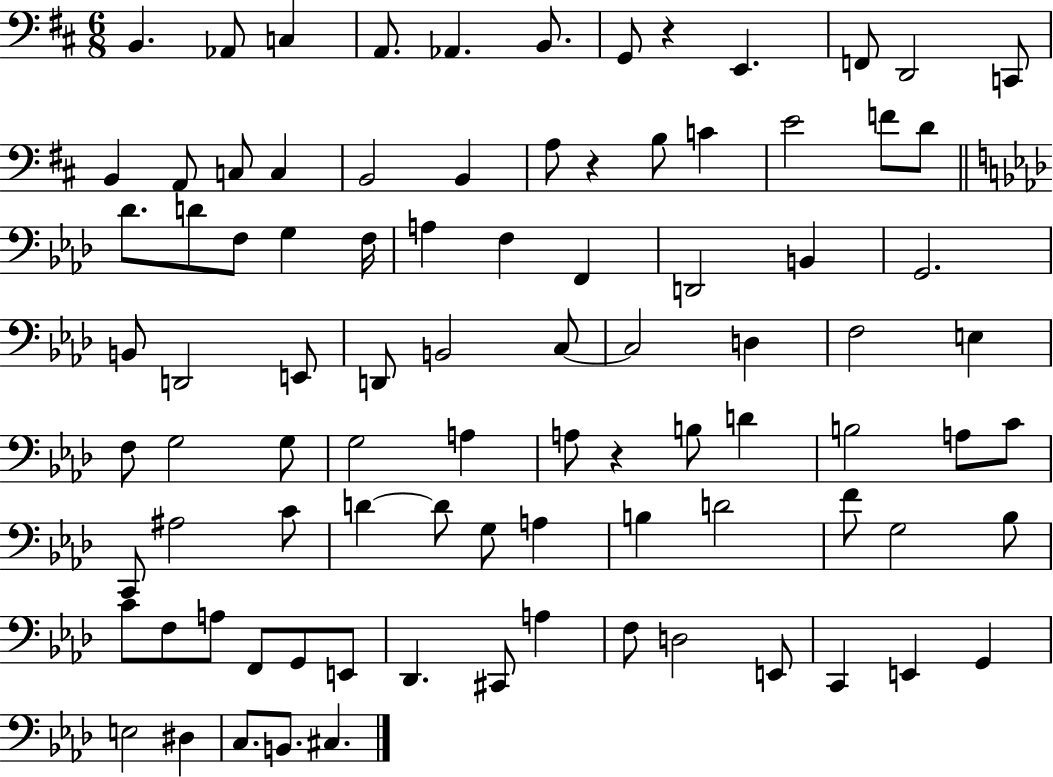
X:1
T:
M:6/8
L:1/8
K:D clef=bass
B,,3 _A,, =C,2 | A,,3/2 _A,,3 B,,3/2 | G,, z2 E,,3 | =F,, D,,4 =C,, |
B,,2 A,, =C, =C,2 | B,,4 B,,2 | A, z2 B, =C2 | E4 =F D ||
K:Ab clef=bass
D3/2 =D F, G,2 F,/2 | =A,2 F,2 F,,2 | =D,,4 =B,,2 | G,,6 |
=B,, =D,,4 =E,, | =D,, =B,,4 C,- | C,4 =D,2 | F,4 =E,2 |
F, G,4 G, | G,4 =A,2 | =A, z2 =B, =D2 | =B,4 =A, C |
C,, ^A,4 C | =D2- =D G, =A,2 | =B,2 =D4 | F G,4 B, |
C F, =A, F,, G,, =E,, | D,,3 ^C,, =A,2 | F, =D,4 =E,, | C,,2 =E,,2 G,,2 |
=E,4 ^D,2 | C,3/2 =B,,3/2 ^C,3 |]